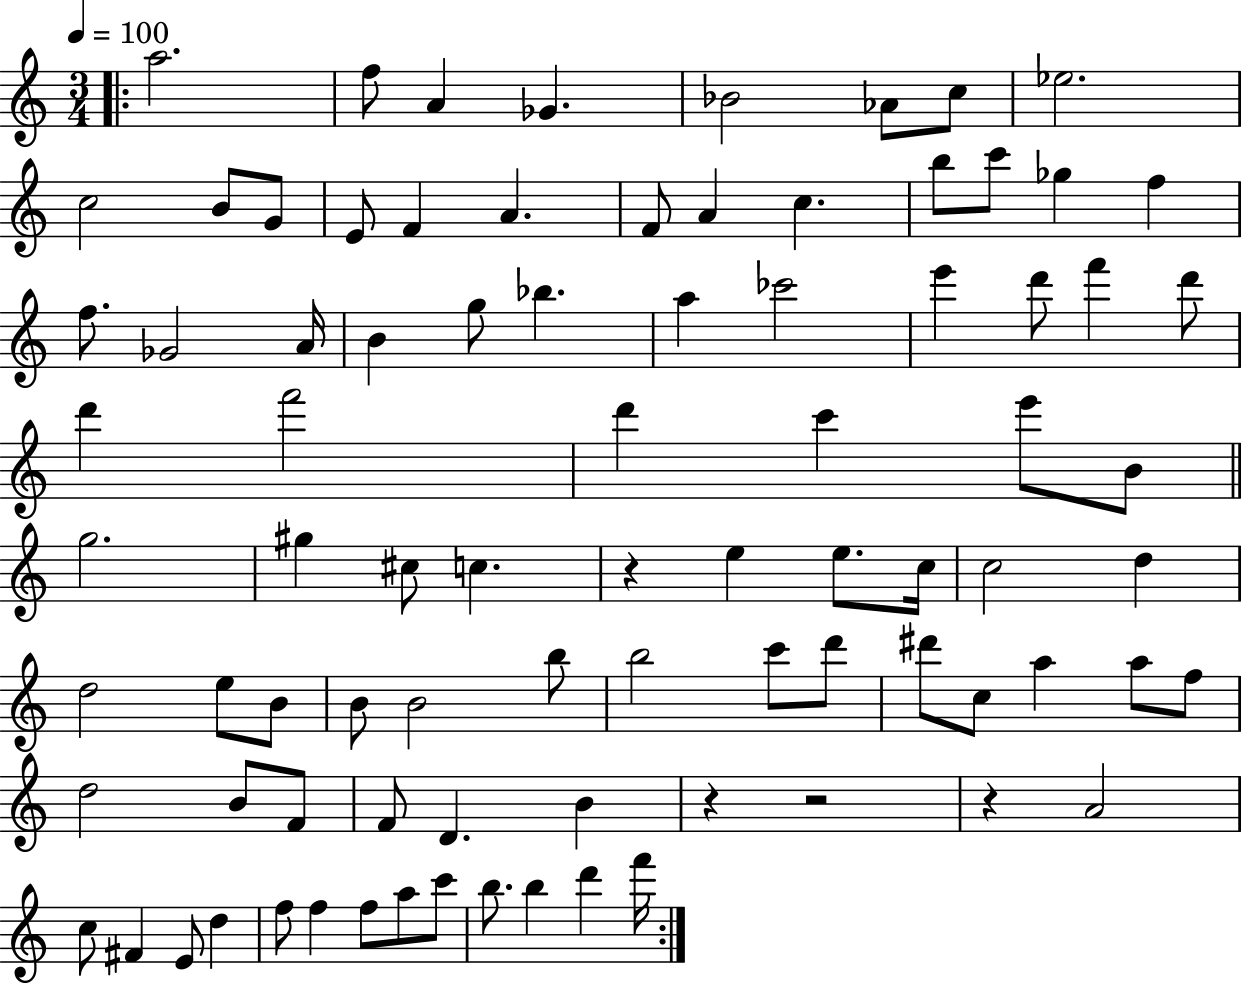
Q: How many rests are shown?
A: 4